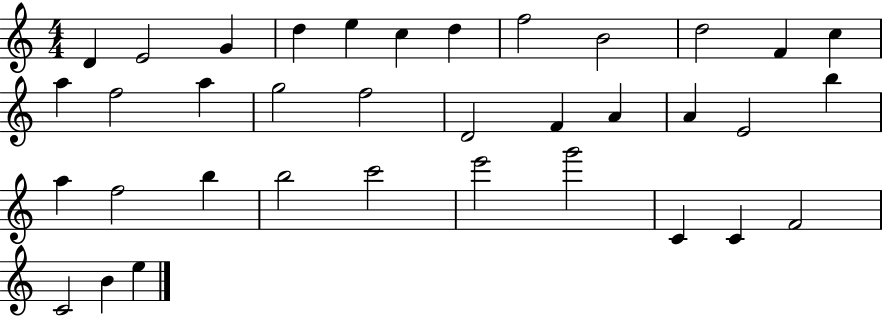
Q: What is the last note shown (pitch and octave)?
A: E5